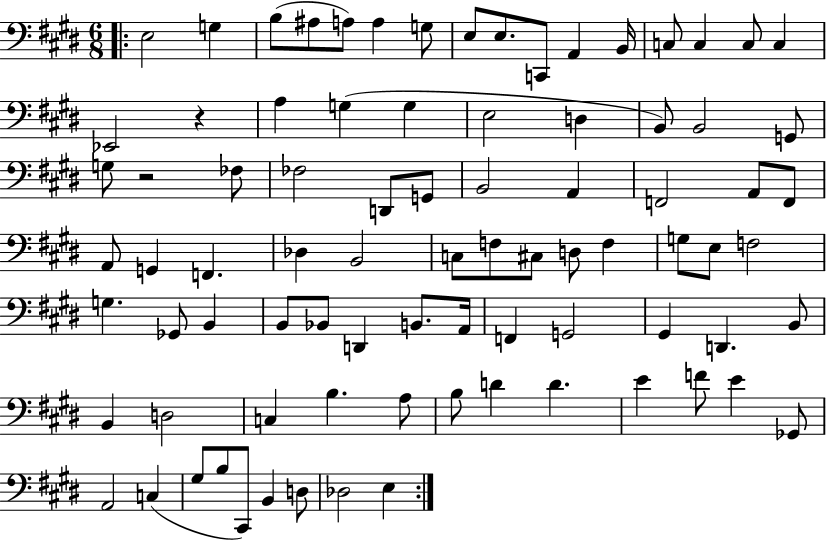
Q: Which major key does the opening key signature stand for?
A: E major